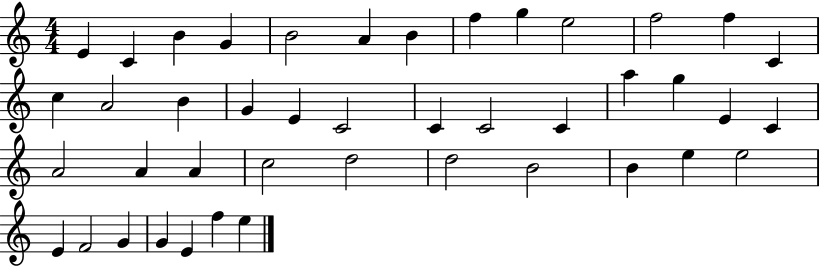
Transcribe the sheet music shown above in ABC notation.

X:1
T:
M:4/4
L:1/8
K:C
E2 C2 B2 G2 | B4 A2 B2 | f2 g2 e4 | f4 f2 C2 |
c2 A4 B2 | G2 E2 C4 | C2 C4 C2 | a2 g2 E2 C2 |
A4 A2 A2 | c4 d4 | d4 B4 | B2 e2 e4 |
E2 F4 G2 | G2 E2 f2 e2 |]